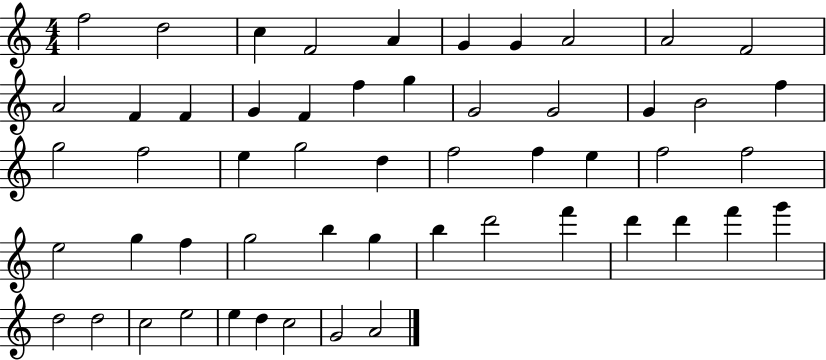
X:1
T:
M:4/4
L:1/8
K:C
f4 d4 | c2 F4 A2 | G2 G2 A4 | A4 F4 |
A4 F2 F2 | G2 F2 f2 g2 | G4 G4 | G2 B4 f2 |
g4 f4 | e2 g4 d2 | f4 f2 e2 | f4 f4 |
e4 g2 f2 | g4 b2 g2 | b2 d'4 f'2 | d'2 d'2 f'2 g'2 |
d4 d4 | c4 e4 | e2 d2 c4 | G4 A4 |]